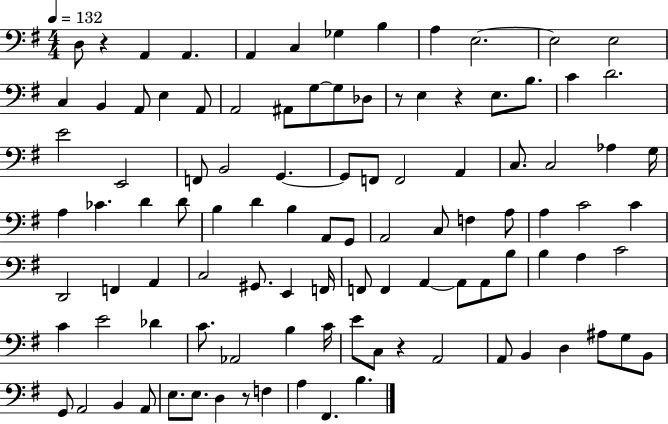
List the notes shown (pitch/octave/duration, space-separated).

D3/e R/q A2/q A2/q. A2/q C3/q Gb3/q B3/q A3/q E3/h. E3/h E3/h C3/q B2/q A2/e E3/q A2/e A2/h A#2/e G3/e G3/e Db3/e R/e E3/q R/q E3/e. B3/e. C4/q D4/h. E4/h E2/h F2/e B2/h G2/q. G2/e F2/e F2/h A2/q C3/e. C3/h Ab3/q G3/s A3/q Cb4/q. D4/q D4/e B3/q D4/q B3/q A2/e G2/e A2/h C3/e F3/q A3/e A3/q C4/h C4/q D2/h F2/q A2/q C3/h G#2/e. E2/q F2/s F2/e F2/q A2/q A2/e A2/e B3/e B3/q A3/q C4/h C4/q E4/h Db4/q C4/e. Ab2/h B3/q C4/s E4/e C3/e R/q A2/h A2/e B2/q D3/q A#3/e G3/e B2/e G2/e A2/h B2/q A2/e E3/e. E3/e. D3/q R/e F3/q A3/q F#2/q. B3/q.